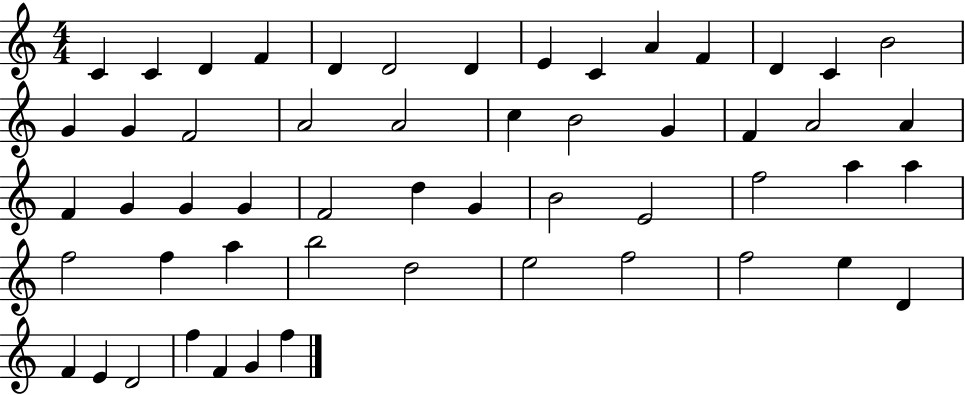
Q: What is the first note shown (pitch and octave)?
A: C4